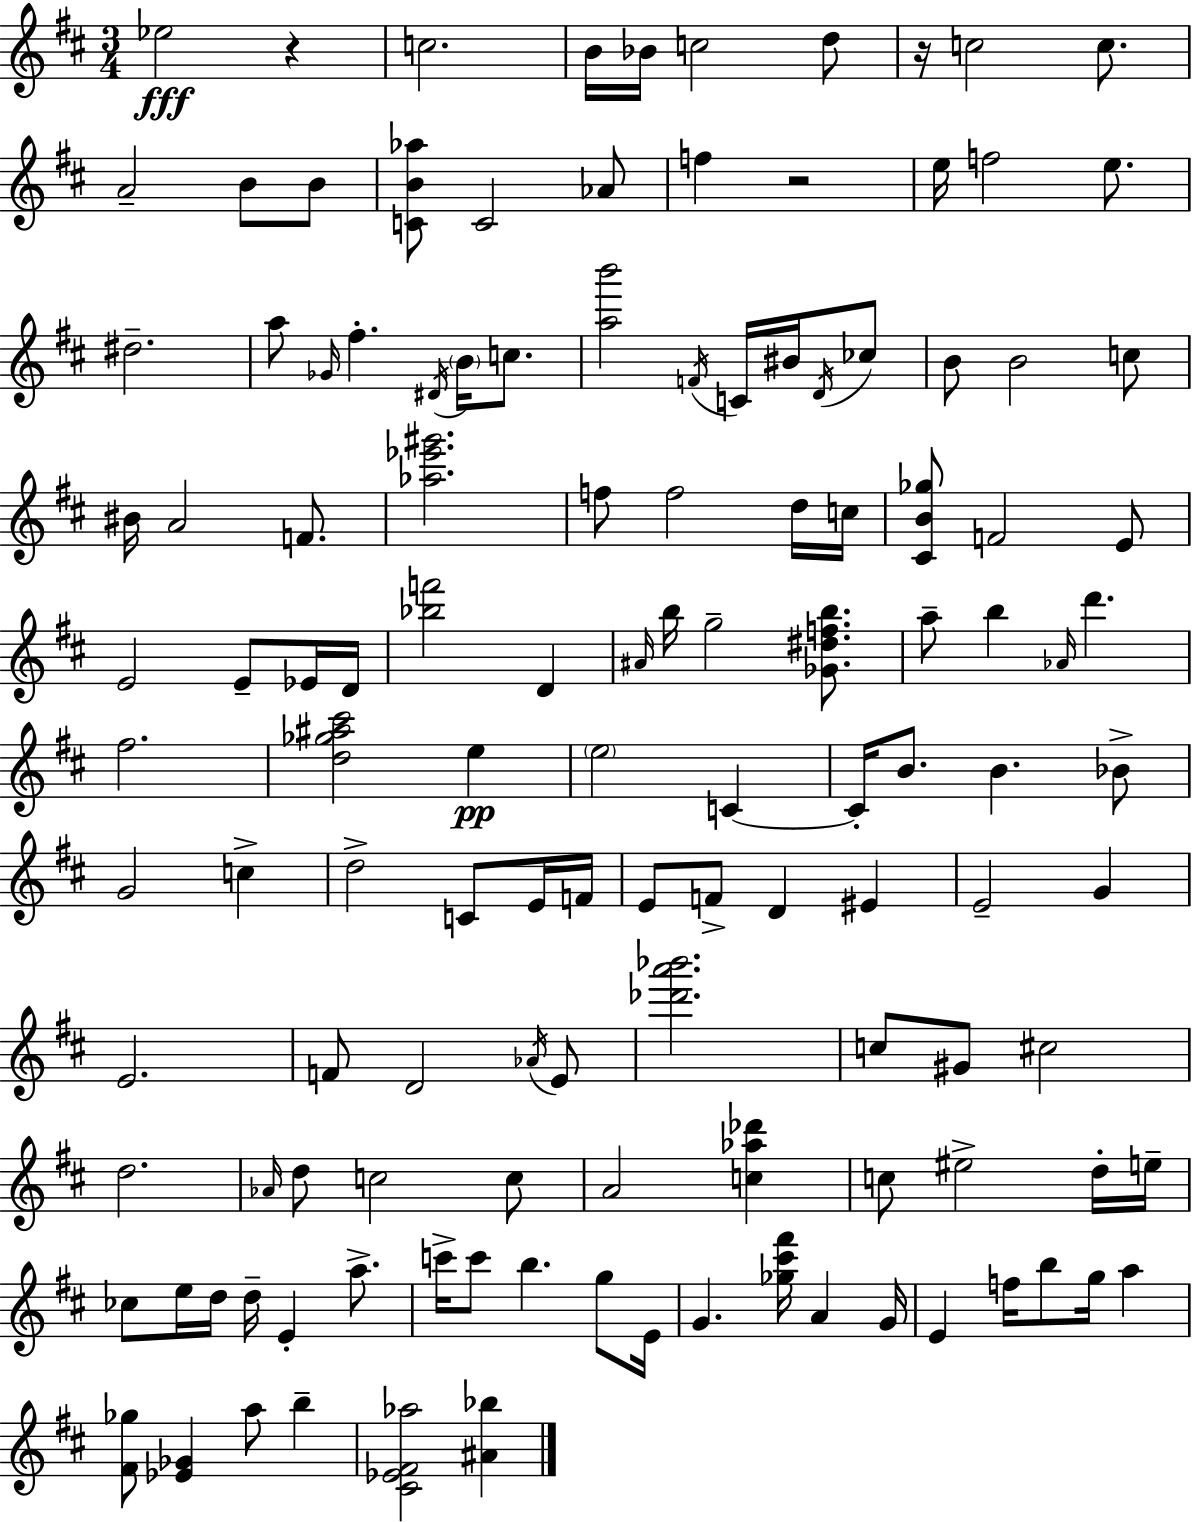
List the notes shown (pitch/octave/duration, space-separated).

Eb5/h R/q C5/h. B4/s Bb4/s C5/h D5/e R/s C5/h C5/e. A4/h B4/e B4/e [C4,B4,Ab5]/e C4/h Ab4/e F5/q R/h E5/s F5/h E5/e. D#5/h. A5/e {Gb4/s} F#5/q. {D#4/s} B4/s C5/e. [A5,B6]/h {F4/s} C4/s B#4/s {D4/s} Cb5/e B4/e B4/h C5/e B#4/s A4/h F4/e. [Ab5,Eb6,G#6]/h. F5/e F5/h D5/s C5/s [C#4,B4,Gb5]/e F4/h E4/e E4/h E4/e Eb4/s D4/s [Bb5,F6]/h D4/q {A#4/s} B5/s G5/h [Gb4,D#5,F5,B5]/e. A5/e B5/q {Ab4/s} D6/q. F#5/h. [D5,Gb5,A#5,C#6]/h E5/q E5/h C4/q C4/s B4/e. B4/q. Bb4/e G4/h C5/q D5/h C4/e E4/s F4/s E4/e F4/e D4/q E#4/q E4/h G4/q E4/h. F4/e D4/h {Ab4/s} E4/e [Db6,A6,Bb6]/h. C5/e G#4/e C#5/h D5/h. {Ab4/s} D5/e C5/h C5/e A4/h [C5,Ab5,Db6]/q C5/e E#5/h D5/s E5/s Cb5/e E5/s D5/s D5/s E4/q A5/e. C6/s C6/e B5/q. G5/e E4/s G4/q. [Gb5,C#6,F#6]/s A4/q G4/s E4/q F5/s B5/e G5/s A5/q [F#4,Gb5]/e [Eb4,Gb4]/q A5/e B5/q [C#4,Eb4,F#4,Ab5]/h [A#4,Bb5]/q